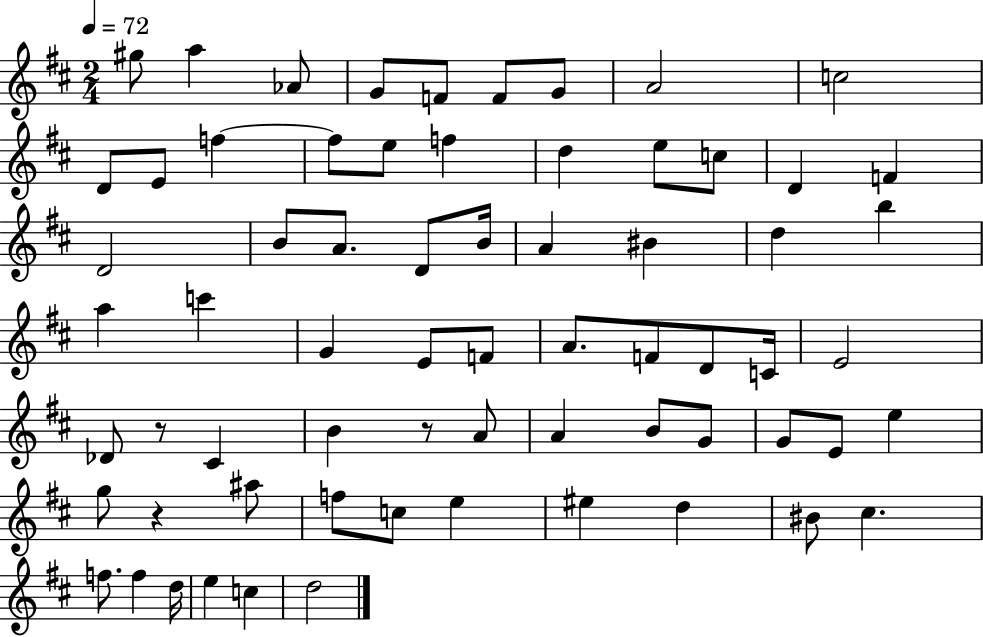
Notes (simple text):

G#5/e A5/q Ab4/e G4/e F4/e F4/e G4/e A4/h C5/h D4/e E4/e F5/q F5/e E5/e F5/q D5/q E5/e C5/e D4/q F4/q D4/h B4/e A4/e. D4/e B4/s A4/q B#4/q D5/q B5/q A5/q C6/q G4/q E4/e F4/e A4/e. F4/e D4/e C4/s E4/h Db4/e R/e C#4/q B4/q R/e A4/e A4/q B4/e G4/e G4/e E4/e E5/q G5/e R/q A#5/e F5/e C5/e E5/q E#5/q D5/q B#4/e C#5/q. F5/e. F5/q D5/s E5/q C5/q D5/h